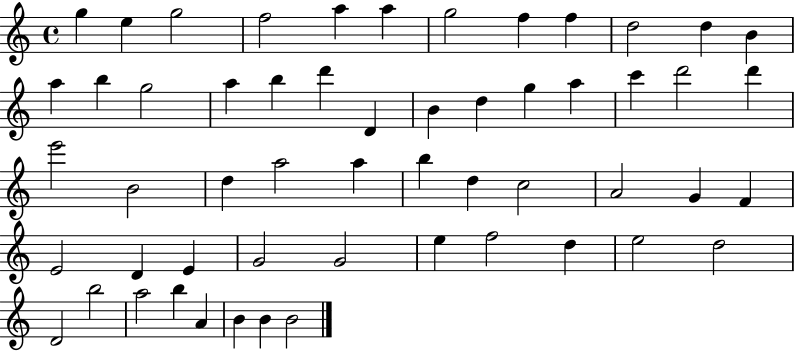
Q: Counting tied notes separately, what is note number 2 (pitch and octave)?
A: E5